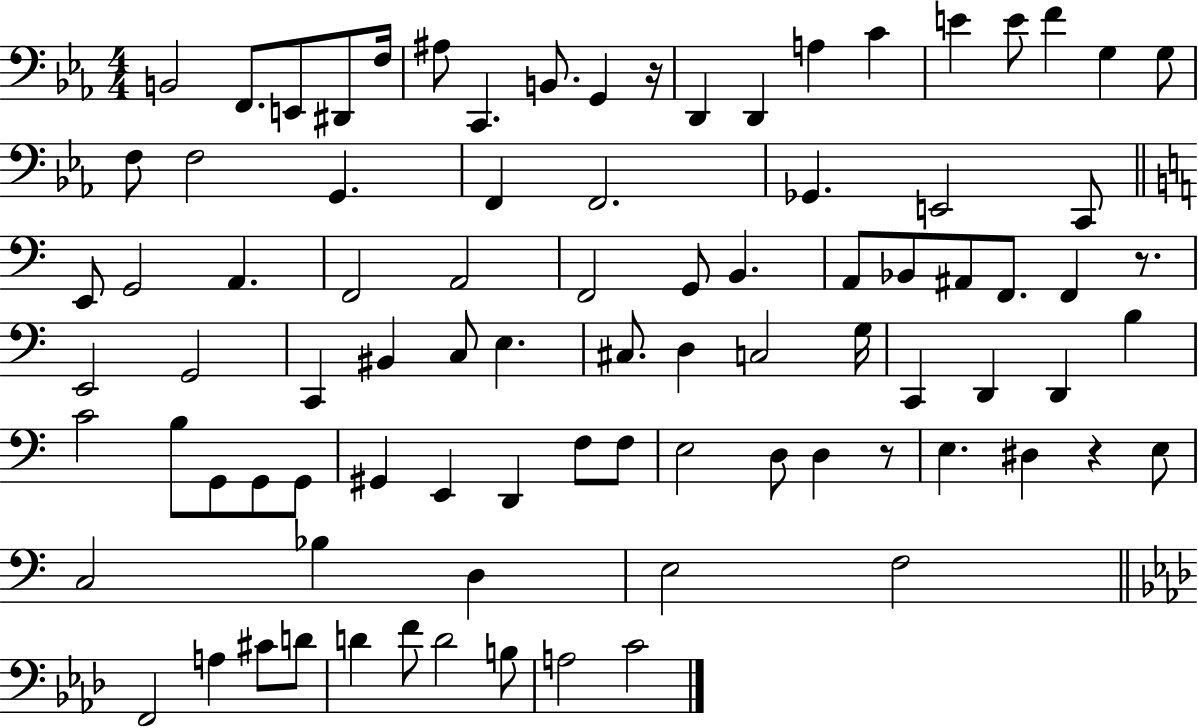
X:1
T:
M:4/4
L:1/8
K:Eb clef=bass
=B,,4 F,,3/2 =E,, ^D,, F,/2 | ^A, C,,3 =B,,3/2 G,,2 z/2 | D,,2 D,,2 =A,2 C2 | =E2 =E F2 G,2 G, |
F, F,4 G,,3 | F,,2 F,,6 | _G,,3 =E,,4 C,, ||
K:C clef=bass
E,, G,,4 A,,3 | F,,4 A,,4 | F,,4 G,, B,,3 | A,, _B,, ^A,, F,,3/2 F,,2 z3/2 |
E,,4 G,,4 | C,,2 ^B,,2 C, E,3 | ^C,3/2 D,2 =C,4 G,/2 | C,,2 D,,2 D,,2 B,2 |
C4 B, G,, G,, G,, | ^G,,2 E,,2 D,,2 F, F, | E,4 D, D,2 z | E,3 ^D,2 z2 E, |
C,4 _B,2 D,2 | E,4 F,4 ||
K:Ab clef=bass
F,,4 =A,2 ^C =D | =D2 F =D4 =B, | =A,4 C4 |]